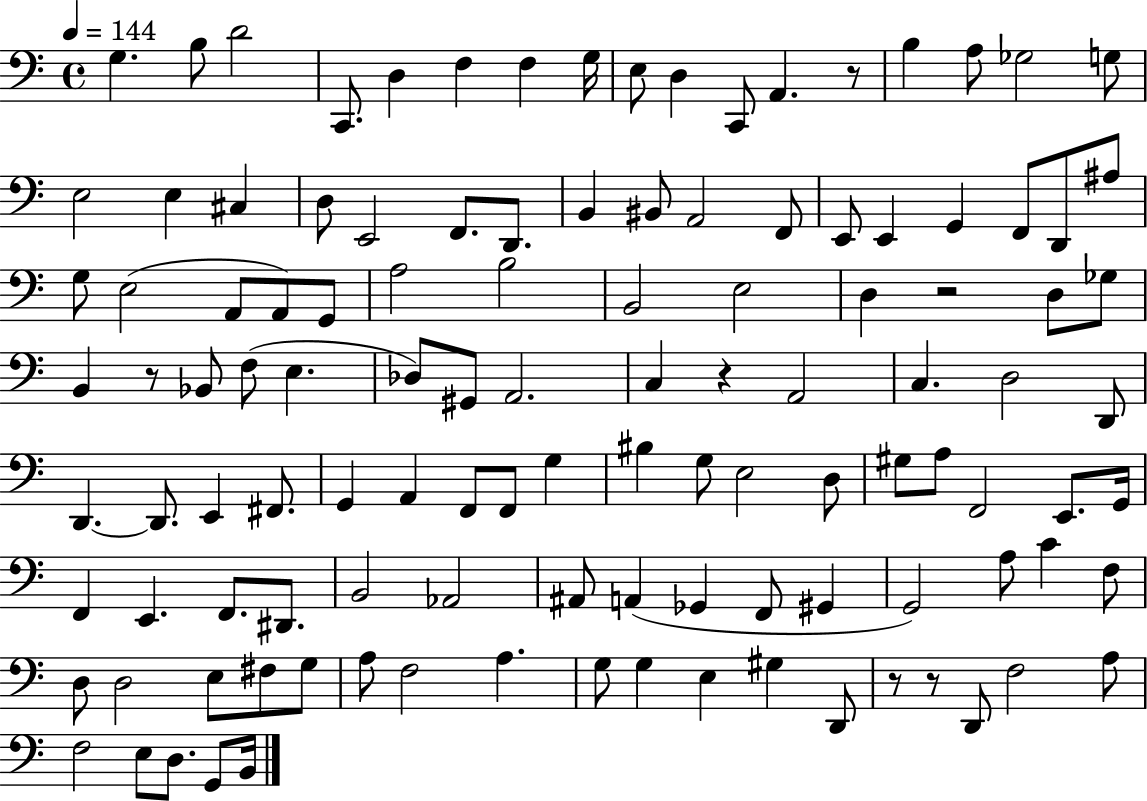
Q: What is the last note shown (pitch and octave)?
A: B2